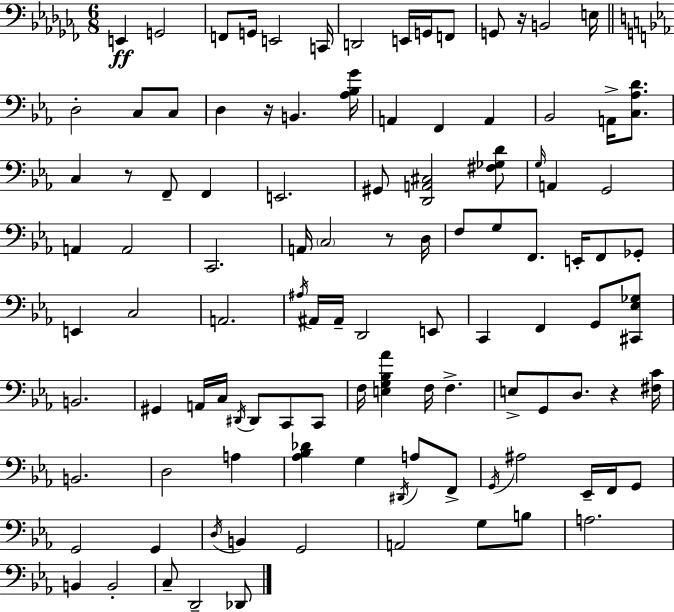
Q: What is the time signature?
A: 6/8